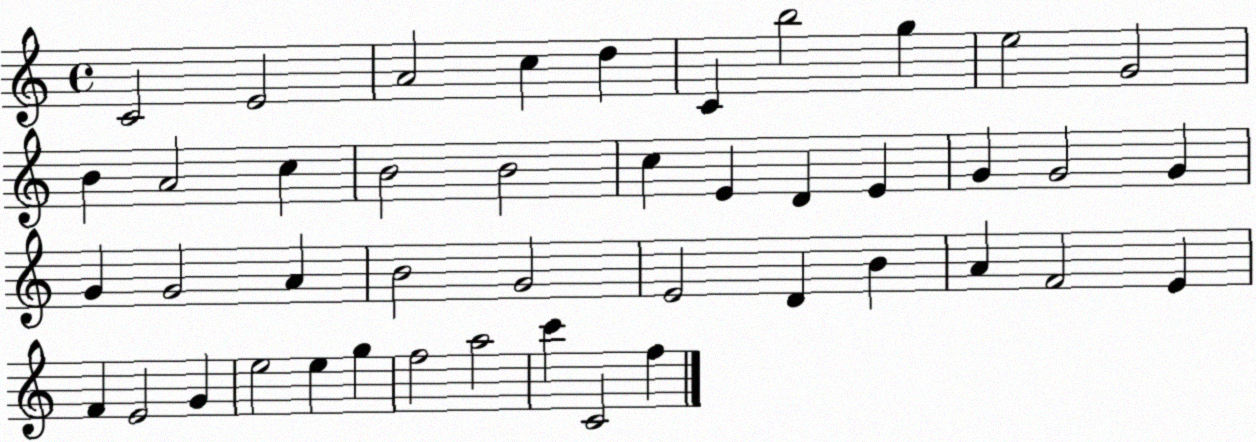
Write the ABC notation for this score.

X:1
T:
M:C
L:1/8
K:C
C4 E4 | A4 c2 d2 | C2 b4 g2 | e4 G4 |
B2 A4 c2 | B4 B4 | c2 E2 D2 E2 | G2 G4 G2 |
G2 G4 A2 | B4 G4 | E4 D2 B2 | A2 F4 E2 |
F2 E4 G2 | e4 e2 g2 | f4 a4 | c'2 C4 f2 |]